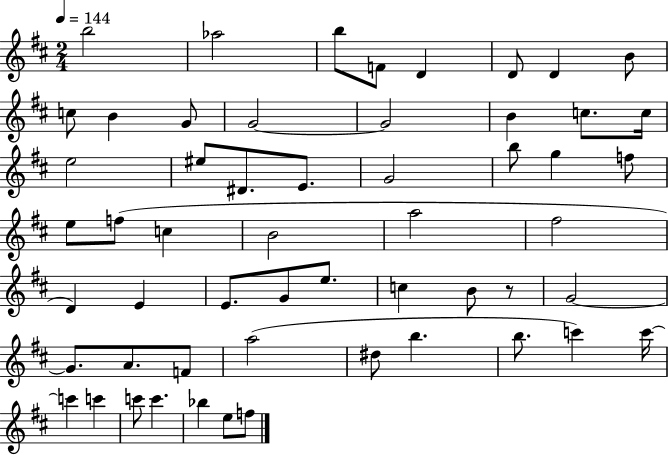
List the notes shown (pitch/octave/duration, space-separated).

B5/h Ab5/h B5/e F4/e D4/q D4/e D4/q B4/e C5/e B4/q G4/e G4/h G4/h B4/q C5/e. C5/s E5/h E#5/e D#4/e. E4/e. G4/h B5/e G5/q F5/e E5/e F5/e C5/q B4/h A5/h F#5/h D4/q E4/q E4/e. G4/e E5/e. C5/q B4/e R/e G4/h G4/e. A4/e. F4/e A5/h D#5/e B5/q. B5/e. C6/q C6/s C6/q C6/q C6/e C6/q. Bb5/q E5/e F5/e